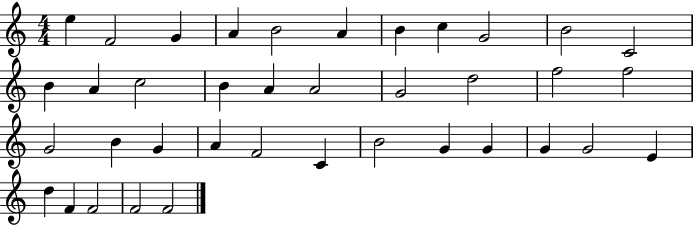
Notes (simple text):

E5/q F4/h G4/q A4/q B4/h A4/q B4/q C5/q G4/h B4/h C4/h B4/q A4/q C5/h B4/q A4/q A4/h G4/h D5/h F5/h F5/h G4/h B4/q G4/q A4/q F4/h C4/q B4/h G4/q G4/q G4/q G4/h E4/q D5/q F4/q F4/h F4/h F4/h